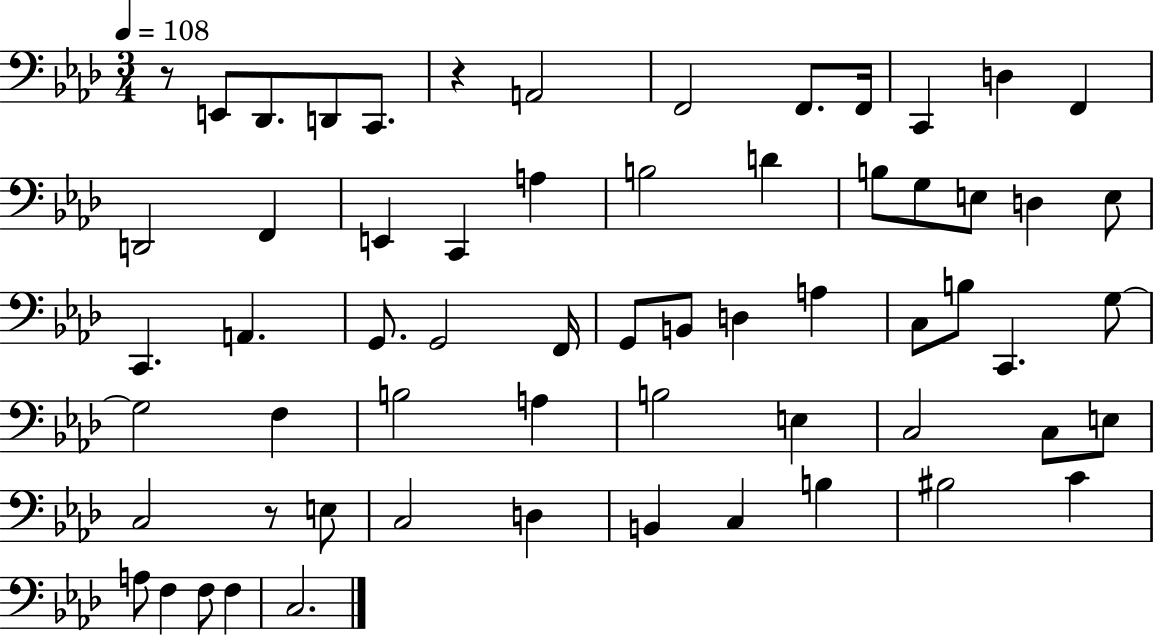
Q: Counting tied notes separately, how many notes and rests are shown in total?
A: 62